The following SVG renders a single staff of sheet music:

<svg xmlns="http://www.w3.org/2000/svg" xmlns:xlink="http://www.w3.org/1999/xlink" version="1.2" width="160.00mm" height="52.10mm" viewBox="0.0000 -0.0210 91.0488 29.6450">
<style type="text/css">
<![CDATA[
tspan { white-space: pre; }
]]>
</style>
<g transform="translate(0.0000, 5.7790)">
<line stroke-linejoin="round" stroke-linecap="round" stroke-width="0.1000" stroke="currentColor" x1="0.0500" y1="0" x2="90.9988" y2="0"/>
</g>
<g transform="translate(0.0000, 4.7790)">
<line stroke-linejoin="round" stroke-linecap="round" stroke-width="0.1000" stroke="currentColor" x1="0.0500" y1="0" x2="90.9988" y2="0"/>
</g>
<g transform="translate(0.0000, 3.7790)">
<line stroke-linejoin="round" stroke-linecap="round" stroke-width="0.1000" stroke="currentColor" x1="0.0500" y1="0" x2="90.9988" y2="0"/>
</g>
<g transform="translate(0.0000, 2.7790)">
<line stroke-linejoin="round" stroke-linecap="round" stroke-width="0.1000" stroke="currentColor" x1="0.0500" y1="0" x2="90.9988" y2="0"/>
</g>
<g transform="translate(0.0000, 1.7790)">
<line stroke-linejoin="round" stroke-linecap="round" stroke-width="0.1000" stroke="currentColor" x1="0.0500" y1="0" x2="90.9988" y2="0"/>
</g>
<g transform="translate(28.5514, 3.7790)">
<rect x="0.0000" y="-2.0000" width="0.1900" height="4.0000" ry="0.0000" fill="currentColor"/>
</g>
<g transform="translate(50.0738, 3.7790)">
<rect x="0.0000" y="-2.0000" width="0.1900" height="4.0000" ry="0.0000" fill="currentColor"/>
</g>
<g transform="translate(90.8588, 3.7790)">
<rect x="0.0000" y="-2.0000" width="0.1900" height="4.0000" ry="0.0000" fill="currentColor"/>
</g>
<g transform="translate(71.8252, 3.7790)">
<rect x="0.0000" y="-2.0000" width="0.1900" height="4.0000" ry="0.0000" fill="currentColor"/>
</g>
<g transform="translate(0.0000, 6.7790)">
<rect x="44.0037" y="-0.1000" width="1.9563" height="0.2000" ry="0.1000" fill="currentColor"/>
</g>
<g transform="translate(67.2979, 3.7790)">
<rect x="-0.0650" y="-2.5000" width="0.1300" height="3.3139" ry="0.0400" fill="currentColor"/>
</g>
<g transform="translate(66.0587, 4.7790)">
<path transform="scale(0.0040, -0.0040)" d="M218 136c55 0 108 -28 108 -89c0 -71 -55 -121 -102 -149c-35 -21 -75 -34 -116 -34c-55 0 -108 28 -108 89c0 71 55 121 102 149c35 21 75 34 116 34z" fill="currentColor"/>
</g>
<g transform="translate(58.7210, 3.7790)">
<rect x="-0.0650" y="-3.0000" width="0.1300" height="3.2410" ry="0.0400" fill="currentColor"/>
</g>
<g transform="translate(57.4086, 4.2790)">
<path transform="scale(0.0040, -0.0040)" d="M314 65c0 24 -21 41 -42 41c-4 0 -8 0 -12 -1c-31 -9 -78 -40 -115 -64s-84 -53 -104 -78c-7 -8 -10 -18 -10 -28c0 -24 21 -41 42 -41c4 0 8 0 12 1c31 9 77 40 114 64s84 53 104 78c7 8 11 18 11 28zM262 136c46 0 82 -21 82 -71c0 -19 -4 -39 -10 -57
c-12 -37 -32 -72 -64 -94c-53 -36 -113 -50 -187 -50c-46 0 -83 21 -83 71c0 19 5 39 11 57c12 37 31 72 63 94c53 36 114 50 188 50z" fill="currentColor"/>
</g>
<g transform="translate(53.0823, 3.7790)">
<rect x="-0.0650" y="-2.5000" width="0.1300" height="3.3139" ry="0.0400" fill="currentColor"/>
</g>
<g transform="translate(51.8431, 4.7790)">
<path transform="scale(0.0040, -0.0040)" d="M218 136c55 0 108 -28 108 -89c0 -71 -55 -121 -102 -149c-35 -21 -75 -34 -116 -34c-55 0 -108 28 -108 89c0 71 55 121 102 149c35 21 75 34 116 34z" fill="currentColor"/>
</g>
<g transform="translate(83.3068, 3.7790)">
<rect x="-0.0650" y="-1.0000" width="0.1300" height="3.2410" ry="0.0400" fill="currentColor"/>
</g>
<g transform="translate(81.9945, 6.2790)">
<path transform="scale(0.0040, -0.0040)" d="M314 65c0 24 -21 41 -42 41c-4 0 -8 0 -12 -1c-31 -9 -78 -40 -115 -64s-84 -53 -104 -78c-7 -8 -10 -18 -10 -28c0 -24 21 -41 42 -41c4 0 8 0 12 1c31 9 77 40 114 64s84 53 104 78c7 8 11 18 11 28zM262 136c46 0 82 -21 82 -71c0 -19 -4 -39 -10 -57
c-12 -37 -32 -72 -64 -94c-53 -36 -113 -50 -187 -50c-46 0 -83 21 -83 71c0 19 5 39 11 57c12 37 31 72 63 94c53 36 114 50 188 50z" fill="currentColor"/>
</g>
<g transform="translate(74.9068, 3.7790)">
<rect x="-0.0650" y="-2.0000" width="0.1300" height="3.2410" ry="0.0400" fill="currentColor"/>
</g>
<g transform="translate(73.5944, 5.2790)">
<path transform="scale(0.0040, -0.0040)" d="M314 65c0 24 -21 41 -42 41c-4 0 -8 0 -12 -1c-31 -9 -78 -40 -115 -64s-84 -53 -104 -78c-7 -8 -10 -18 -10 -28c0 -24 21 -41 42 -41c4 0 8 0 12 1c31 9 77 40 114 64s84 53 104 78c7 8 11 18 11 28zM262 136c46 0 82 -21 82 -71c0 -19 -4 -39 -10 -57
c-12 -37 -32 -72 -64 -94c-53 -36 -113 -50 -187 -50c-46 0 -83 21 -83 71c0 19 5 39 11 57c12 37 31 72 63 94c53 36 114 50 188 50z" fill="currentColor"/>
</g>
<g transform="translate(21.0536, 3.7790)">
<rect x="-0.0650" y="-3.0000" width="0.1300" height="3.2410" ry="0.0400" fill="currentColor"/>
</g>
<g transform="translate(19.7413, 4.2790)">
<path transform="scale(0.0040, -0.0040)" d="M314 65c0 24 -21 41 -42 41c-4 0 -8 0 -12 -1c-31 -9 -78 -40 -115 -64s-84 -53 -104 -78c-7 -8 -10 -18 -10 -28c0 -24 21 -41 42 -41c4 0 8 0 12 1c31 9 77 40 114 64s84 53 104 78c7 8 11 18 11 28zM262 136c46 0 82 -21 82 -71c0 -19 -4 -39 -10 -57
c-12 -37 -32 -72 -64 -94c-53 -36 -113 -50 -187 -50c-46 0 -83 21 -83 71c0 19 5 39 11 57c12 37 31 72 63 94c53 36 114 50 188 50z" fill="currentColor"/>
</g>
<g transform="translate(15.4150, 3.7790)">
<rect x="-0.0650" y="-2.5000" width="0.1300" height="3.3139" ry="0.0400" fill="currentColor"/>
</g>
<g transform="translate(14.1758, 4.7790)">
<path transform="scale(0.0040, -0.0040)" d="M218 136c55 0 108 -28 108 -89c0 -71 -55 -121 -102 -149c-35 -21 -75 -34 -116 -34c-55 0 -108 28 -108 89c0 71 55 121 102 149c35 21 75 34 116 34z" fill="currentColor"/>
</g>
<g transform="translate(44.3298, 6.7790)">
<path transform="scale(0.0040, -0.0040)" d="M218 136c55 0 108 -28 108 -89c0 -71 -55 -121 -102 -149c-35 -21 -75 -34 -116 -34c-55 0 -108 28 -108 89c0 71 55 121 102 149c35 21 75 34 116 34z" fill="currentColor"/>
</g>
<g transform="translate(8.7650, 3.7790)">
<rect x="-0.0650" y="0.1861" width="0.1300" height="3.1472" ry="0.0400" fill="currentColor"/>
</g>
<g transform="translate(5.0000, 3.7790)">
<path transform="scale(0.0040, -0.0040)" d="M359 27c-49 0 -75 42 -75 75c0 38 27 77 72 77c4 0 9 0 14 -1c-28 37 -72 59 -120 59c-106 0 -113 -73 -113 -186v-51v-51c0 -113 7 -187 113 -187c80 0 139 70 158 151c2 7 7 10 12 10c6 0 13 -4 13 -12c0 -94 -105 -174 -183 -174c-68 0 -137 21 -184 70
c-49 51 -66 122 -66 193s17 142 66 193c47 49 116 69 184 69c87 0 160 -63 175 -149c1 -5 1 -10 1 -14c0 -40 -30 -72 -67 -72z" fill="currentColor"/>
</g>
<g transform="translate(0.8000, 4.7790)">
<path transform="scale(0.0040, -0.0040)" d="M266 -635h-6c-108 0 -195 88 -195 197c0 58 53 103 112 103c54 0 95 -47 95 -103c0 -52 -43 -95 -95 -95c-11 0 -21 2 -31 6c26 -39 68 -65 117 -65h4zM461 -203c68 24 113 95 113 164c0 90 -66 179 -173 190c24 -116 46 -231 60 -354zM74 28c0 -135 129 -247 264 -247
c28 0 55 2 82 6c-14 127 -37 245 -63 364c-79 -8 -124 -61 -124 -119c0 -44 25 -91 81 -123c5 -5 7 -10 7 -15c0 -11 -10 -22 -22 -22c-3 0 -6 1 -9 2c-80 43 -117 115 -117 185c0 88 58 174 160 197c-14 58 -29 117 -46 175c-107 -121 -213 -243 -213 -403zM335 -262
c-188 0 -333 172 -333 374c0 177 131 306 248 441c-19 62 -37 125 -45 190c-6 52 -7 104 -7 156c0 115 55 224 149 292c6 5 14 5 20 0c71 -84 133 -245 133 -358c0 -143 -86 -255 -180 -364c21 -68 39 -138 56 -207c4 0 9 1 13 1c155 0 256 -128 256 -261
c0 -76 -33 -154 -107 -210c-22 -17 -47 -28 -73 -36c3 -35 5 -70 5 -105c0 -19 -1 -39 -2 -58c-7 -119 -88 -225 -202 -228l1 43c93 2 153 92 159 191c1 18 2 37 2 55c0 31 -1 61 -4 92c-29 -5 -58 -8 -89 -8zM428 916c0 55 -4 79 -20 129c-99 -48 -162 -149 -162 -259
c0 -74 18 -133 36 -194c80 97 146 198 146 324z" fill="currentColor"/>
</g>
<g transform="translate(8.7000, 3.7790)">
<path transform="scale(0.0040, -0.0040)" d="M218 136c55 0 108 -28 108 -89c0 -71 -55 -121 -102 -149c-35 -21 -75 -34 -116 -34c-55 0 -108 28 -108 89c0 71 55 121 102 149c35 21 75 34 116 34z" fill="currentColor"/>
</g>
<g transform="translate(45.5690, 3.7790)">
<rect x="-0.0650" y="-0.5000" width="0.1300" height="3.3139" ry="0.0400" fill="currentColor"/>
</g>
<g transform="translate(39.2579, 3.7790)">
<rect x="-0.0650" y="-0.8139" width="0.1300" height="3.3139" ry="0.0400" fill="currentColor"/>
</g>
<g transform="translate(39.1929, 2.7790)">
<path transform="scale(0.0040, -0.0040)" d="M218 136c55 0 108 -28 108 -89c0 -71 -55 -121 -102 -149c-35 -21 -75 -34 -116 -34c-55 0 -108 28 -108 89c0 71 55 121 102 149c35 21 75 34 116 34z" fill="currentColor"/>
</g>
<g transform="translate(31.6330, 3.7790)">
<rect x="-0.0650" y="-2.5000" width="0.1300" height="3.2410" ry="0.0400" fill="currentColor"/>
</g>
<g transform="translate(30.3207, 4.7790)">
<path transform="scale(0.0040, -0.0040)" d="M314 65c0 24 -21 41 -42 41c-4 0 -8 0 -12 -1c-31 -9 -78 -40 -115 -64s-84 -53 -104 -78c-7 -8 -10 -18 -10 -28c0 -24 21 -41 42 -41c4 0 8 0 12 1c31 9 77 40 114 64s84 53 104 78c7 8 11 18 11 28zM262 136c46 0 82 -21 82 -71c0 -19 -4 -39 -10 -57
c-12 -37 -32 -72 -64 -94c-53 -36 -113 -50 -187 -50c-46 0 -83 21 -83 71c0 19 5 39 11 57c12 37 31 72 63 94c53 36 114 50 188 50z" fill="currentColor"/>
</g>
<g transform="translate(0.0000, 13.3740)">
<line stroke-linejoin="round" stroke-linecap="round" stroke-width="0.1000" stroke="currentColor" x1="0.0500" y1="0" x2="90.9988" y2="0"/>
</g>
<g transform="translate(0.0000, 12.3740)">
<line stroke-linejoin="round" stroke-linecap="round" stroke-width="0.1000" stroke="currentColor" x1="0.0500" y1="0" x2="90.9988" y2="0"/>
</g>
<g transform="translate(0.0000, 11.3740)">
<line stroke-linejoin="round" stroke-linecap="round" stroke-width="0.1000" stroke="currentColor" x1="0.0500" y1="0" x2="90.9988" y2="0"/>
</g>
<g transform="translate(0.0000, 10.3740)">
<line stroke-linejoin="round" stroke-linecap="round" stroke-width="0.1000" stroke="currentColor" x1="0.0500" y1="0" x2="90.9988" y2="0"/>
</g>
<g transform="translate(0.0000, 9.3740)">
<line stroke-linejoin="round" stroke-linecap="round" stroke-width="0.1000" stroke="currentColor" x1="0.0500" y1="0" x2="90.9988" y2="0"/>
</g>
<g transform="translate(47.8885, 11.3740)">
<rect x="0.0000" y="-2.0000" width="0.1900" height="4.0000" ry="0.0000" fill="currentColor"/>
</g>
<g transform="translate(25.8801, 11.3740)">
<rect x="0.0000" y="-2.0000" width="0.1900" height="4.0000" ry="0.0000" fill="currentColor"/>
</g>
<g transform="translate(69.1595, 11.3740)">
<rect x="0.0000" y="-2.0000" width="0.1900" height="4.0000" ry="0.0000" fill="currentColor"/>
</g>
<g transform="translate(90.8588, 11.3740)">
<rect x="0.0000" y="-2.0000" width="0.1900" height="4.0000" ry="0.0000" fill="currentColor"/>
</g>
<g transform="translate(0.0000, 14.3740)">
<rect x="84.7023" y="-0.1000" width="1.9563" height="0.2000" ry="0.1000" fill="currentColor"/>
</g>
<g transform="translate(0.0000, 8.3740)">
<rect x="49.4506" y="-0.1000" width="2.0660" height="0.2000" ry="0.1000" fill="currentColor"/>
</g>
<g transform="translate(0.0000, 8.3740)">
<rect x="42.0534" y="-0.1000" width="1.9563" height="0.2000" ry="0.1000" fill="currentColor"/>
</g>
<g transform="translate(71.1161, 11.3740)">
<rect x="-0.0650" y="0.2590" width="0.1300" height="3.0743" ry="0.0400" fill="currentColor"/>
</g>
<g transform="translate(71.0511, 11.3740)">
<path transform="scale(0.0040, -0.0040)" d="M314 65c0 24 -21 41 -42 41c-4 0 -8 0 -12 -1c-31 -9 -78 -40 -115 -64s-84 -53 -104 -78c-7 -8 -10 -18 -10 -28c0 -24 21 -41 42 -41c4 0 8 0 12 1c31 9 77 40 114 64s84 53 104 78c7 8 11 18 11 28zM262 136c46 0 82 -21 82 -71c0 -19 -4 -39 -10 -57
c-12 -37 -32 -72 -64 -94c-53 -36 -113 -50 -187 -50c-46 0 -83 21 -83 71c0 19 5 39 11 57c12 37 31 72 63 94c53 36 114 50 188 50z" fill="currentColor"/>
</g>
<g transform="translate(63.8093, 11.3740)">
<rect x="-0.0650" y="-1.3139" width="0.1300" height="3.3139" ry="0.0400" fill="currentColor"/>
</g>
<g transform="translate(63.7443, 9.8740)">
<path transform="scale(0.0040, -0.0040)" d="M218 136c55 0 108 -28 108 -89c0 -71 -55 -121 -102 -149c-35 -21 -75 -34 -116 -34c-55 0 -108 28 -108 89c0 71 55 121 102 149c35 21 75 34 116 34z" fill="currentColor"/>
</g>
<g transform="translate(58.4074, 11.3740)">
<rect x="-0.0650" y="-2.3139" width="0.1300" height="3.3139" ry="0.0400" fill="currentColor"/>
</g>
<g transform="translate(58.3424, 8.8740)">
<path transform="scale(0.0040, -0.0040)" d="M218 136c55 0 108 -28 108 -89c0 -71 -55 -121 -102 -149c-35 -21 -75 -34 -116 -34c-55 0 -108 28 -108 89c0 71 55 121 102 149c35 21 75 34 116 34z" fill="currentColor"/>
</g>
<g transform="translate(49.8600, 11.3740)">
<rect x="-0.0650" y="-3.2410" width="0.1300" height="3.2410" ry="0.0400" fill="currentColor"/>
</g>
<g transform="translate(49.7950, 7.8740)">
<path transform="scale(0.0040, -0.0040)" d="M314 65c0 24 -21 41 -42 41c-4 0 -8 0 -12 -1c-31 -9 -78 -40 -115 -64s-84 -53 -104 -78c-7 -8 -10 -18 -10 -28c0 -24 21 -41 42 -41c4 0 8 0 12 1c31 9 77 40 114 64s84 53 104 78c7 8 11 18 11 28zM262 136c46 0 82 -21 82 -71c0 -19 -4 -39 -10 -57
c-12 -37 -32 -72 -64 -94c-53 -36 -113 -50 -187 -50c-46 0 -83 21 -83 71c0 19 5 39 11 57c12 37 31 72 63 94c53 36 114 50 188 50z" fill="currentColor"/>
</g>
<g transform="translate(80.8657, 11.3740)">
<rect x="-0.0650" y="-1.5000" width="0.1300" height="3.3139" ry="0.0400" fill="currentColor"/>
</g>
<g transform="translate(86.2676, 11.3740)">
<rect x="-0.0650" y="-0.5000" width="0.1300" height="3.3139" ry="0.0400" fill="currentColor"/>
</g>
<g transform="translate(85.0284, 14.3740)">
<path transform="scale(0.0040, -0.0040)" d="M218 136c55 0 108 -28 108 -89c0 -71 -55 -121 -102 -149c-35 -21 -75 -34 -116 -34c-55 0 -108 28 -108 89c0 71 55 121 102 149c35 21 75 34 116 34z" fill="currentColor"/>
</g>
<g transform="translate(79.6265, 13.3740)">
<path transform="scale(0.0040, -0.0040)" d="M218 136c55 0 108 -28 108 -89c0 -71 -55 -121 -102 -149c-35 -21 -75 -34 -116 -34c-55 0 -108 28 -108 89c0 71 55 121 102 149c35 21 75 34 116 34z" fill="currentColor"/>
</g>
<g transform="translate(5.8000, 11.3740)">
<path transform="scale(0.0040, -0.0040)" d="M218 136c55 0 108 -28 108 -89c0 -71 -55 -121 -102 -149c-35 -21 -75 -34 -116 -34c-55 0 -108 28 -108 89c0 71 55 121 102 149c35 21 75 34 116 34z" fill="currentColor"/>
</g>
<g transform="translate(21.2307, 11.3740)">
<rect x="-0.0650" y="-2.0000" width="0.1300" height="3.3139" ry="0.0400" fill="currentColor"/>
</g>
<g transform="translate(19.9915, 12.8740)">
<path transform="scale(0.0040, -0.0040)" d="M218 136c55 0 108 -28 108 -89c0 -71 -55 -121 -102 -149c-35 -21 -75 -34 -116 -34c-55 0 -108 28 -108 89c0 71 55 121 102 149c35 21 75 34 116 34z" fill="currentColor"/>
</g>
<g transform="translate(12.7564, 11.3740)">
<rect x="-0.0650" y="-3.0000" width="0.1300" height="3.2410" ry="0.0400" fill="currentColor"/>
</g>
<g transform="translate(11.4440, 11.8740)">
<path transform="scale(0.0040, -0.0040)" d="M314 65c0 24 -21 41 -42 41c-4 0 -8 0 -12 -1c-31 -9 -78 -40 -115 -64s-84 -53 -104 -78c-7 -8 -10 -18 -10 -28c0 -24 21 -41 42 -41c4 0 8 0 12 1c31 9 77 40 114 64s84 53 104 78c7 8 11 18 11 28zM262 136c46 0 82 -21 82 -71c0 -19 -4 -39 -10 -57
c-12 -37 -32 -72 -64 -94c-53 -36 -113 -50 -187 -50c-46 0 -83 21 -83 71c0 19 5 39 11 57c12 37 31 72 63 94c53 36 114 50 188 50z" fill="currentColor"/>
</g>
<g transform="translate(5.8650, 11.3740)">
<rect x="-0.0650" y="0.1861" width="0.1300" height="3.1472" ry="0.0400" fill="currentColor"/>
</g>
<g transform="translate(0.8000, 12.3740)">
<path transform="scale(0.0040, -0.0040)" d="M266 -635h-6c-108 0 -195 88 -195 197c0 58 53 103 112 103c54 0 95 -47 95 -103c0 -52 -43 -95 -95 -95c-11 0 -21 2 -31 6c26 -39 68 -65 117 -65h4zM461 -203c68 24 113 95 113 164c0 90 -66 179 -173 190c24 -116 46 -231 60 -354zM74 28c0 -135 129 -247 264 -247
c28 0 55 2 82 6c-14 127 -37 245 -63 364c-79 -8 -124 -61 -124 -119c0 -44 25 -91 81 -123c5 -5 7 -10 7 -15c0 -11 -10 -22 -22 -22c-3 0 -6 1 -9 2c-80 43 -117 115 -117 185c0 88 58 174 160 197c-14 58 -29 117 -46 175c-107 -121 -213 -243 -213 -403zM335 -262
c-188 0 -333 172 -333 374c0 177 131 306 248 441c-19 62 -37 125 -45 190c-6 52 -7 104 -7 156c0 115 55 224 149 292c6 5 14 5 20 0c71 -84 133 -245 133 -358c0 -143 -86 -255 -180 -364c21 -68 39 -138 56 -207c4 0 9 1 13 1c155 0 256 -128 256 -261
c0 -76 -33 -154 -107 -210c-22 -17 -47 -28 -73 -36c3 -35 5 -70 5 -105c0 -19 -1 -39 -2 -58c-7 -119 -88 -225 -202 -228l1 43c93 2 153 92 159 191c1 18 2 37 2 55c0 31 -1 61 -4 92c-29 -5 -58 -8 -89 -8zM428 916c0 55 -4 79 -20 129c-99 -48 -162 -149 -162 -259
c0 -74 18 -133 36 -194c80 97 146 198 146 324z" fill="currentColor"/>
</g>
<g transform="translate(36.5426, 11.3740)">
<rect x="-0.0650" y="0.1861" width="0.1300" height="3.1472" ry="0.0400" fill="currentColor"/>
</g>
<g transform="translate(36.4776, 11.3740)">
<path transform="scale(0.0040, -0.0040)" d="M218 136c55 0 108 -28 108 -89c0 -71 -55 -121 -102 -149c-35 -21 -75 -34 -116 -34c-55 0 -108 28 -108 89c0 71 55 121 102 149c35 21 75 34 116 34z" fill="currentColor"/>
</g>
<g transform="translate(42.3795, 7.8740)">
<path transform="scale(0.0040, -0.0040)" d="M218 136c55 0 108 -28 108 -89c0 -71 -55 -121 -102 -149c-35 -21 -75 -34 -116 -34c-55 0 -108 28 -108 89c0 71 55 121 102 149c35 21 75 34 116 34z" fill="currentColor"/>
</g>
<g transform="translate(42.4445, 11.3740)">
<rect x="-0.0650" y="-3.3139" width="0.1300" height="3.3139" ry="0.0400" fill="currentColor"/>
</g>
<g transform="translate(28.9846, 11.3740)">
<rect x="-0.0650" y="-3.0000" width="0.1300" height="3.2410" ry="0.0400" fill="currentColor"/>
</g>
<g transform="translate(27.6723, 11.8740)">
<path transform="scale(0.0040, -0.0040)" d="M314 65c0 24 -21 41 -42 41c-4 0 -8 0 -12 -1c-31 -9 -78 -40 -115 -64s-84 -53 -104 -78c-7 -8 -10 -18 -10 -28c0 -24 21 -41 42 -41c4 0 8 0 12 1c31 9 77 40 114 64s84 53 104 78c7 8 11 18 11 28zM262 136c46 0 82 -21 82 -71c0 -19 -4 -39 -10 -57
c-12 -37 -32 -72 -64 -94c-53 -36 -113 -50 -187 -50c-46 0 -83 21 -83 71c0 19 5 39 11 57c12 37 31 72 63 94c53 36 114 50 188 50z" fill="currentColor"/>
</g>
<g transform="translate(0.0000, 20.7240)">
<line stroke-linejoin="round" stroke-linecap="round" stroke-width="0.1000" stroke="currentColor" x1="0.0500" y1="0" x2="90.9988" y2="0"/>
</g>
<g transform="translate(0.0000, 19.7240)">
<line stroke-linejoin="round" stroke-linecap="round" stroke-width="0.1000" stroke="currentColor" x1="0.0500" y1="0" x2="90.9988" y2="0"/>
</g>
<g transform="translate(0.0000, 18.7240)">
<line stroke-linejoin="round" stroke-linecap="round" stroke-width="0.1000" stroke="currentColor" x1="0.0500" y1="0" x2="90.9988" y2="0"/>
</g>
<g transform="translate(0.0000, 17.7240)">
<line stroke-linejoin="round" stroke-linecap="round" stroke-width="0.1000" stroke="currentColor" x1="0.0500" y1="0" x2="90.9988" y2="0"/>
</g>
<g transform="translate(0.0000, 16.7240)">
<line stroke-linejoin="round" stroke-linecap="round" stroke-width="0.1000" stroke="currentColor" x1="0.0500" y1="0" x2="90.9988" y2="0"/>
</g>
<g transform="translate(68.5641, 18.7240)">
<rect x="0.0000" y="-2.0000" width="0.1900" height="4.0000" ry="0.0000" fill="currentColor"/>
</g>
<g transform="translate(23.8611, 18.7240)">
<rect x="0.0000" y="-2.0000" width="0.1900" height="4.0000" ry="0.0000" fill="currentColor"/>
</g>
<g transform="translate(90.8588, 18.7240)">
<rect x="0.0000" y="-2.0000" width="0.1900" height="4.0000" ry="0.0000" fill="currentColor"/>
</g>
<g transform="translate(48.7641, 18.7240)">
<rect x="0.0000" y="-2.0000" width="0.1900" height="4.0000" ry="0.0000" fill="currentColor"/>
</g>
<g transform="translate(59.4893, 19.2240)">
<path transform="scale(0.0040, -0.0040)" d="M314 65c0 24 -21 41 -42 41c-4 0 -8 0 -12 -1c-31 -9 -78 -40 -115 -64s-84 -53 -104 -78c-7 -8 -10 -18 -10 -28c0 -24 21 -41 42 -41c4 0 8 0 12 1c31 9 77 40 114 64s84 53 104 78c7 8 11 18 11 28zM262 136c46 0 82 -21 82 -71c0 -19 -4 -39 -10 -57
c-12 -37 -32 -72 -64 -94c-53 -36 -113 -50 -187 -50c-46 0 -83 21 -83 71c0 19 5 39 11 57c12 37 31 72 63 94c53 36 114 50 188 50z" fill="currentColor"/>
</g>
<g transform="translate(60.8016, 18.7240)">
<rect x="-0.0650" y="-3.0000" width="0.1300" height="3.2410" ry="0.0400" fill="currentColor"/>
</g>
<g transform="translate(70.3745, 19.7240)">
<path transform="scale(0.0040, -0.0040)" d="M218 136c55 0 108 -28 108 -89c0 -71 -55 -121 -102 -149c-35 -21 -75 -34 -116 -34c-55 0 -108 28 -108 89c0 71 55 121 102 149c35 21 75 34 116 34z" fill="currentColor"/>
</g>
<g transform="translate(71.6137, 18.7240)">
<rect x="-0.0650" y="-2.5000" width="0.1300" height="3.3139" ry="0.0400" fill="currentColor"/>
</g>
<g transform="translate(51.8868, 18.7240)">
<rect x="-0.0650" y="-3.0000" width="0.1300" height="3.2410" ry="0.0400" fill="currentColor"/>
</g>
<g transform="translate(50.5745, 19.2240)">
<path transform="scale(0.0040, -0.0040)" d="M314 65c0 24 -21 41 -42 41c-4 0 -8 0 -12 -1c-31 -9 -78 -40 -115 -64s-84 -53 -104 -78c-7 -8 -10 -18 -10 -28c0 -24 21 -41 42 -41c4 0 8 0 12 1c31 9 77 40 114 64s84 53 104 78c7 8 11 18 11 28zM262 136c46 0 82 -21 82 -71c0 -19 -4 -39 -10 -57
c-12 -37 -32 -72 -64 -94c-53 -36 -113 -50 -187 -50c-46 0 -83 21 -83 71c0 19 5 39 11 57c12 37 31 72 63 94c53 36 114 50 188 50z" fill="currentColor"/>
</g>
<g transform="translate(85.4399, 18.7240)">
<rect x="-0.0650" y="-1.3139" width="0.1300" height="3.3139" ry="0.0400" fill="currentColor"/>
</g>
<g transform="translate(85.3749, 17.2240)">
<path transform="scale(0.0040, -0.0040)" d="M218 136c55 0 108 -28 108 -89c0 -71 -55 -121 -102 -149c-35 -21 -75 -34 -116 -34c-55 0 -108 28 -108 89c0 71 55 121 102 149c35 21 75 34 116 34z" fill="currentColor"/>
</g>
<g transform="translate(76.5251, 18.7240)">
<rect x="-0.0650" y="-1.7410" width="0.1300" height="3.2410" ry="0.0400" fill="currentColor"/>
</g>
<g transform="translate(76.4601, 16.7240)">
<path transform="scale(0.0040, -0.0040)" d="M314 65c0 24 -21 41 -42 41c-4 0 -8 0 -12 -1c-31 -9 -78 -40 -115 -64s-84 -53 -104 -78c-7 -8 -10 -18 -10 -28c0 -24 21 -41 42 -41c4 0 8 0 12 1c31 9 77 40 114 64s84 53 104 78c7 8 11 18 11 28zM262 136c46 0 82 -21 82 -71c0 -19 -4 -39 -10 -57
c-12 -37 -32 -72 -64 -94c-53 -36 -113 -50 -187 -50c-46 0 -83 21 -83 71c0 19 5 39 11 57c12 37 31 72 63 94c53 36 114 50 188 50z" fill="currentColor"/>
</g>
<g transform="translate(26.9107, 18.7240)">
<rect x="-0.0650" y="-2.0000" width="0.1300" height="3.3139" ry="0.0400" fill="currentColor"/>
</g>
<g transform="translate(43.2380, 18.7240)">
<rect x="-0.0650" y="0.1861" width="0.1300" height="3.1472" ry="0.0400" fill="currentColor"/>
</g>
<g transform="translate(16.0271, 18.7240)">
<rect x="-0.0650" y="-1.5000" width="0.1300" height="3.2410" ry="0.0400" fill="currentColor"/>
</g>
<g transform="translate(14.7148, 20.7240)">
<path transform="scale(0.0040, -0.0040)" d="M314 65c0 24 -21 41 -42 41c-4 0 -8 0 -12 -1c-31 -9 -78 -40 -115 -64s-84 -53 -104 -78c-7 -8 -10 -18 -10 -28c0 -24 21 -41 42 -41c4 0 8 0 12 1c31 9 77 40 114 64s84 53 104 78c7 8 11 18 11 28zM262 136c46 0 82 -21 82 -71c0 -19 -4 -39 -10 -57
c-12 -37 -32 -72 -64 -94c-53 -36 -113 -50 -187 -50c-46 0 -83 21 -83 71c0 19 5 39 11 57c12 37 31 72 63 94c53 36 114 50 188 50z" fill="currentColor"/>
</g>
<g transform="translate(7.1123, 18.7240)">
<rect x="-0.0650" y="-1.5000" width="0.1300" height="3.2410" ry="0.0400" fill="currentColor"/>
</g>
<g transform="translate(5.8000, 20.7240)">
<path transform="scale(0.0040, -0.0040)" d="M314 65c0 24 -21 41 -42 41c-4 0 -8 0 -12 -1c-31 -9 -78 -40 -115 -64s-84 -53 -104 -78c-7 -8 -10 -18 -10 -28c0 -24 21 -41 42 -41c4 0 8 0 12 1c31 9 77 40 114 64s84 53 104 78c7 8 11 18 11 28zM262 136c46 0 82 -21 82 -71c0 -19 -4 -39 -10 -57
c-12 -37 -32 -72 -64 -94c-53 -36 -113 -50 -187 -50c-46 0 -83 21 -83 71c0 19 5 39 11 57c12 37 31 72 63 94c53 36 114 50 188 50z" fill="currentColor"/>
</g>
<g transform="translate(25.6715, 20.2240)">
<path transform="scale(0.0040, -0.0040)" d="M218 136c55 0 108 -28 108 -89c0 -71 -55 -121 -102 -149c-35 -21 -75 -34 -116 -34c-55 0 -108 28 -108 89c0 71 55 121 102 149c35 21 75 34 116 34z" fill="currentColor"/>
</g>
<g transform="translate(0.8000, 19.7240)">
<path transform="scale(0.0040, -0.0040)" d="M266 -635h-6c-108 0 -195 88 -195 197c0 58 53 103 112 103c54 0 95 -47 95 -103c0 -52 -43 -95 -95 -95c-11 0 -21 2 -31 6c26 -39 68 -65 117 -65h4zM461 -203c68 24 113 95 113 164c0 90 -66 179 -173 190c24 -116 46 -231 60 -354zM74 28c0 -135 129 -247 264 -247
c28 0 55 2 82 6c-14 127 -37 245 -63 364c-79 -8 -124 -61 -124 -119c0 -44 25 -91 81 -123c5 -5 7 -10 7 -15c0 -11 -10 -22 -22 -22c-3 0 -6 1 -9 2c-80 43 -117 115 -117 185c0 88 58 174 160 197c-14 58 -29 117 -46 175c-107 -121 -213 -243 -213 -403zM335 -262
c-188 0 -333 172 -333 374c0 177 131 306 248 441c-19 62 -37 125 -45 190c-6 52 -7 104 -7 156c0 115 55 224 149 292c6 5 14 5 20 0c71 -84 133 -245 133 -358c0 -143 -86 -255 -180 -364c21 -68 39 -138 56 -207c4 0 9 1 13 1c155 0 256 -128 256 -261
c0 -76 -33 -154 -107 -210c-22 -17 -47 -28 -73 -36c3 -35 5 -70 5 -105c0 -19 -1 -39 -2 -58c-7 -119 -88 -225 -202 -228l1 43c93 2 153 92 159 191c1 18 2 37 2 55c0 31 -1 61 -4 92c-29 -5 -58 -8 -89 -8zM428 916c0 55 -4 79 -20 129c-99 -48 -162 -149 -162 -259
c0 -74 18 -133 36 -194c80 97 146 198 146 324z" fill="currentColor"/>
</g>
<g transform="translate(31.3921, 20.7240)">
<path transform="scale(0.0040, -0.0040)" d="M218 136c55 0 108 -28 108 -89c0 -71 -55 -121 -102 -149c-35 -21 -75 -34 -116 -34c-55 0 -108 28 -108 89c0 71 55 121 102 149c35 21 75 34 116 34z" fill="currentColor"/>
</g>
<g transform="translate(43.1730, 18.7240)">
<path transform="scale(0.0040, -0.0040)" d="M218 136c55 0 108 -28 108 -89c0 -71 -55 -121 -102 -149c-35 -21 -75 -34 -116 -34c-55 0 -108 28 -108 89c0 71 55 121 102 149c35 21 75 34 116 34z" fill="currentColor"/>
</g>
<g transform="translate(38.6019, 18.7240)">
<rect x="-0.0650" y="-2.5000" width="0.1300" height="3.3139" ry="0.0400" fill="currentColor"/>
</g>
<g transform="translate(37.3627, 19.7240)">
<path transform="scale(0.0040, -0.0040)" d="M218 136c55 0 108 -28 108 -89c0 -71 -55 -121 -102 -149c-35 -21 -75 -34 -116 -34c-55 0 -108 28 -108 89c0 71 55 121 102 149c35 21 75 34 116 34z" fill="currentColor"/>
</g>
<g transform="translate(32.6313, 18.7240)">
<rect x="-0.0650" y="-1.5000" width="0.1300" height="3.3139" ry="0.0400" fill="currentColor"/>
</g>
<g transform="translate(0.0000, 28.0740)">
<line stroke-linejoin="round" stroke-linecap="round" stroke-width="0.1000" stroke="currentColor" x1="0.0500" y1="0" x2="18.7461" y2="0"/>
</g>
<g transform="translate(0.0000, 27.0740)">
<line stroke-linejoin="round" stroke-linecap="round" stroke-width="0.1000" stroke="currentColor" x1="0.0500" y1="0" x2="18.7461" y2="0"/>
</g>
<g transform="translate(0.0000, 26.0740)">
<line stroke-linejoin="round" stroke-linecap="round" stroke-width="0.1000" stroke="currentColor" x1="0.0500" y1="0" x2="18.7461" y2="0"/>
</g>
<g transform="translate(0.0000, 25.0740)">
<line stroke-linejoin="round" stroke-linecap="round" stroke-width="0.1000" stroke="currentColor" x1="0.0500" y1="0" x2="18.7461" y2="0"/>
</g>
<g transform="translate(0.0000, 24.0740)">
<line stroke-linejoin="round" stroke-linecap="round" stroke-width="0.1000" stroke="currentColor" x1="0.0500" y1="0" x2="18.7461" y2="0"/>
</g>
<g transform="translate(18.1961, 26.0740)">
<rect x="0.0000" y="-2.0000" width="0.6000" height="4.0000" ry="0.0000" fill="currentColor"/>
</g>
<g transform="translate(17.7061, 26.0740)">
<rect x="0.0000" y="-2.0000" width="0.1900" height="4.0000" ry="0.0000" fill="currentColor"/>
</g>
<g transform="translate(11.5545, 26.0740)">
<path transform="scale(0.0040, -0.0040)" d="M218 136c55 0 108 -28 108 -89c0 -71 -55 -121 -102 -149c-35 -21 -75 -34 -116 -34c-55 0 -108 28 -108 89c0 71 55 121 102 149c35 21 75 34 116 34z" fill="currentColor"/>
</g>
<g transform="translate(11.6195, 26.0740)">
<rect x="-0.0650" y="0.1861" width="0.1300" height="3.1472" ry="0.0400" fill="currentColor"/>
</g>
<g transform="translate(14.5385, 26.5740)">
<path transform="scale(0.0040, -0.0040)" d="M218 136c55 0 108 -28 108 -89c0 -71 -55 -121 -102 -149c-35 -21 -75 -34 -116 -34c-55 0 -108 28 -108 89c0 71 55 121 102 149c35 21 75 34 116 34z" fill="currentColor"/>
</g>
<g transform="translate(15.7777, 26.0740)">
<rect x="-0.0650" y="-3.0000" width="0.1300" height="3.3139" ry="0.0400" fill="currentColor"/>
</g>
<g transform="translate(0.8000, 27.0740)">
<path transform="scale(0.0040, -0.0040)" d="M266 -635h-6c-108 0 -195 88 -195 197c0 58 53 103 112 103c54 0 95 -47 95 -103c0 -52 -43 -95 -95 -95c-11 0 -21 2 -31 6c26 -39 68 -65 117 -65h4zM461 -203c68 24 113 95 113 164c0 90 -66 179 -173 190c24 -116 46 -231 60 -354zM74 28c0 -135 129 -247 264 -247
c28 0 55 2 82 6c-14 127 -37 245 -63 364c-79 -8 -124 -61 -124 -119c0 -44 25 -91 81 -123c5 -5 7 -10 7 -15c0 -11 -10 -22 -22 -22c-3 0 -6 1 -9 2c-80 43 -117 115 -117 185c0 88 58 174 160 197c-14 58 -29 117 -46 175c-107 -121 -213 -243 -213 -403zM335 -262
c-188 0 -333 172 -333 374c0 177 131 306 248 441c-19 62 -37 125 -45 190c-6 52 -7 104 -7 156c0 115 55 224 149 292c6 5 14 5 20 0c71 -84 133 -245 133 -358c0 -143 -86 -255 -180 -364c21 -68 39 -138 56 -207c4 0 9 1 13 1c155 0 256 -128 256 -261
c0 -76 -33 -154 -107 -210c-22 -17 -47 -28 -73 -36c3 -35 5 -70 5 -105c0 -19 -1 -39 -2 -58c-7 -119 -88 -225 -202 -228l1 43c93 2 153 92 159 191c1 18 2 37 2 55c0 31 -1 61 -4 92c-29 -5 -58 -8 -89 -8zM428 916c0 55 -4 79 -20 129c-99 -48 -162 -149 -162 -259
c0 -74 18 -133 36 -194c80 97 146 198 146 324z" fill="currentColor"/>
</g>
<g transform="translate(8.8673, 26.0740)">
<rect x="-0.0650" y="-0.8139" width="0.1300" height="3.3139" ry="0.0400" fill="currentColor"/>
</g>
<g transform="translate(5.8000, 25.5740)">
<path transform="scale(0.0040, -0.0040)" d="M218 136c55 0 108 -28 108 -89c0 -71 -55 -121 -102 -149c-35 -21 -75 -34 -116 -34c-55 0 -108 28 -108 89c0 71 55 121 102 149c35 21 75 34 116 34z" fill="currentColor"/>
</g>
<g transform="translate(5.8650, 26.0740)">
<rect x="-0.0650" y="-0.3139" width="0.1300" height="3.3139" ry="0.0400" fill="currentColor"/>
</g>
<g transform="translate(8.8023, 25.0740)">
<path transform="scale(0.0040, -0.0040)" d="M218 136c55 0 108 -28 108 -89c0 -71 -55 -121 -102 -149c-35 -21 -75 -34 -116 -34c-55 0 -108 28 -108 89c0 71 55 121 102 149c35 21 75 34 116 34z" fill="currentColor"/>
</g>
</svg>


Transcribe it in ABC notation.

X:1
T:
M:C
L:1/8
K:C
B2 G2 A4 | G4 d2 C2 | G2 A4 G2 | F4 D4 |
B2 A4 F2 | A4 B2 b2 | b4 g2 e2 | B4 E2 C2 |
E4 E4 | F2 E2 G2 B2 | A4 A4 | G2 f4 e2 |
c2 d2 B2 A2 |]